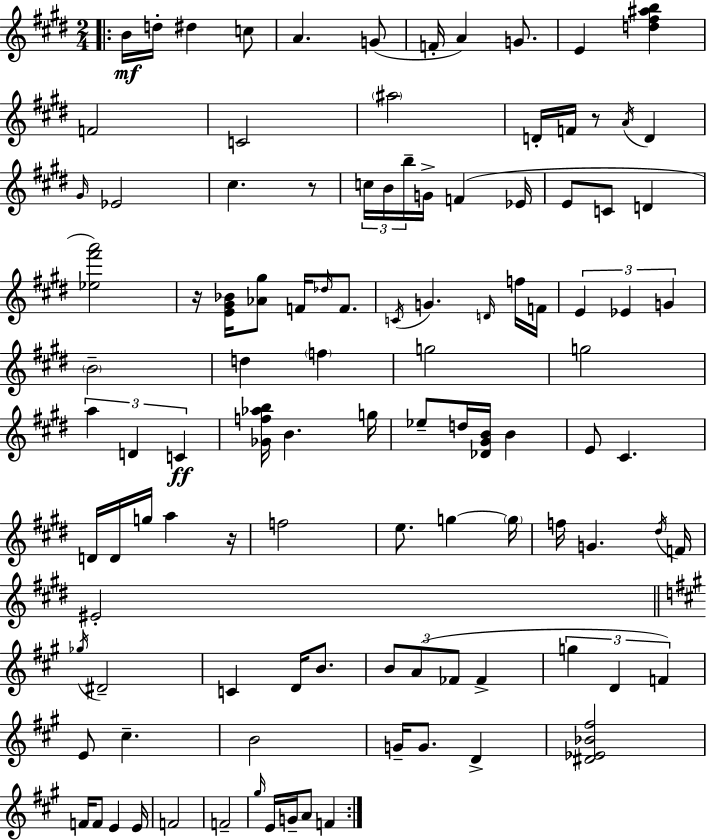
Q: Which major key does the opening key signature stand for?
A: E major